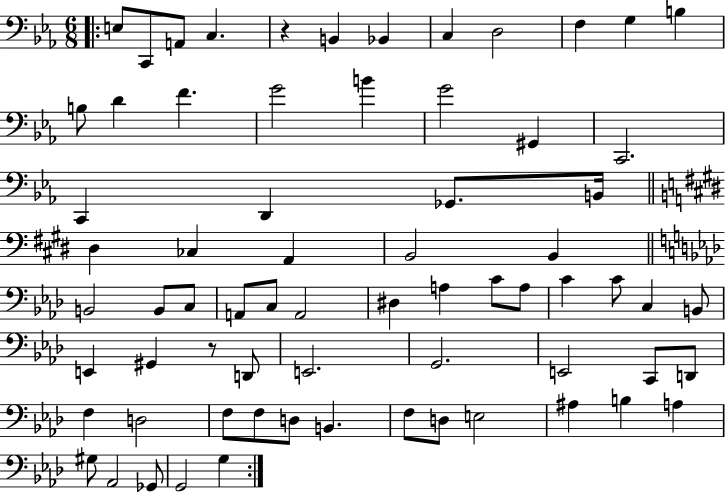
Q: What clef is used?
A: bass